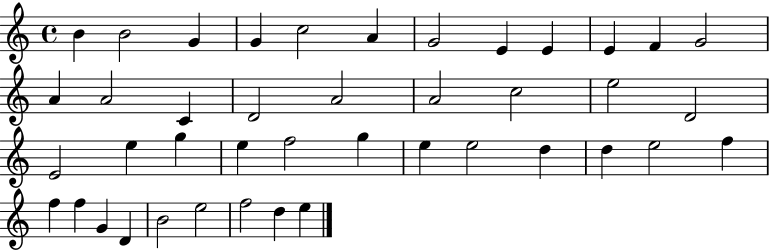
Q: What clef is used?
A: treble